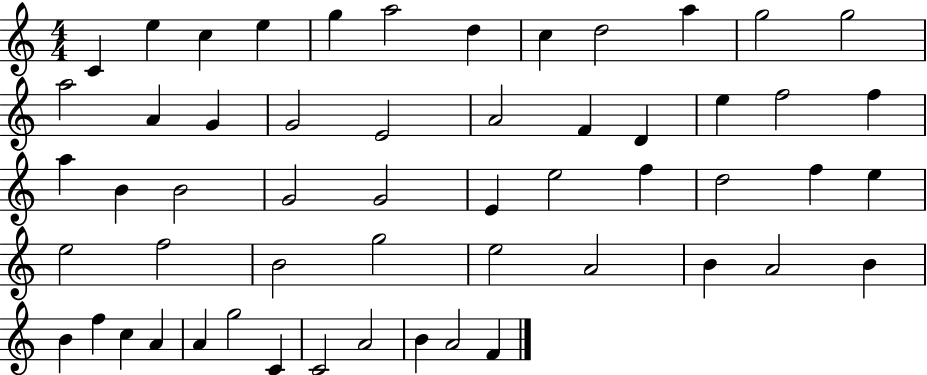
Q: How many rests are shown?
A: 0